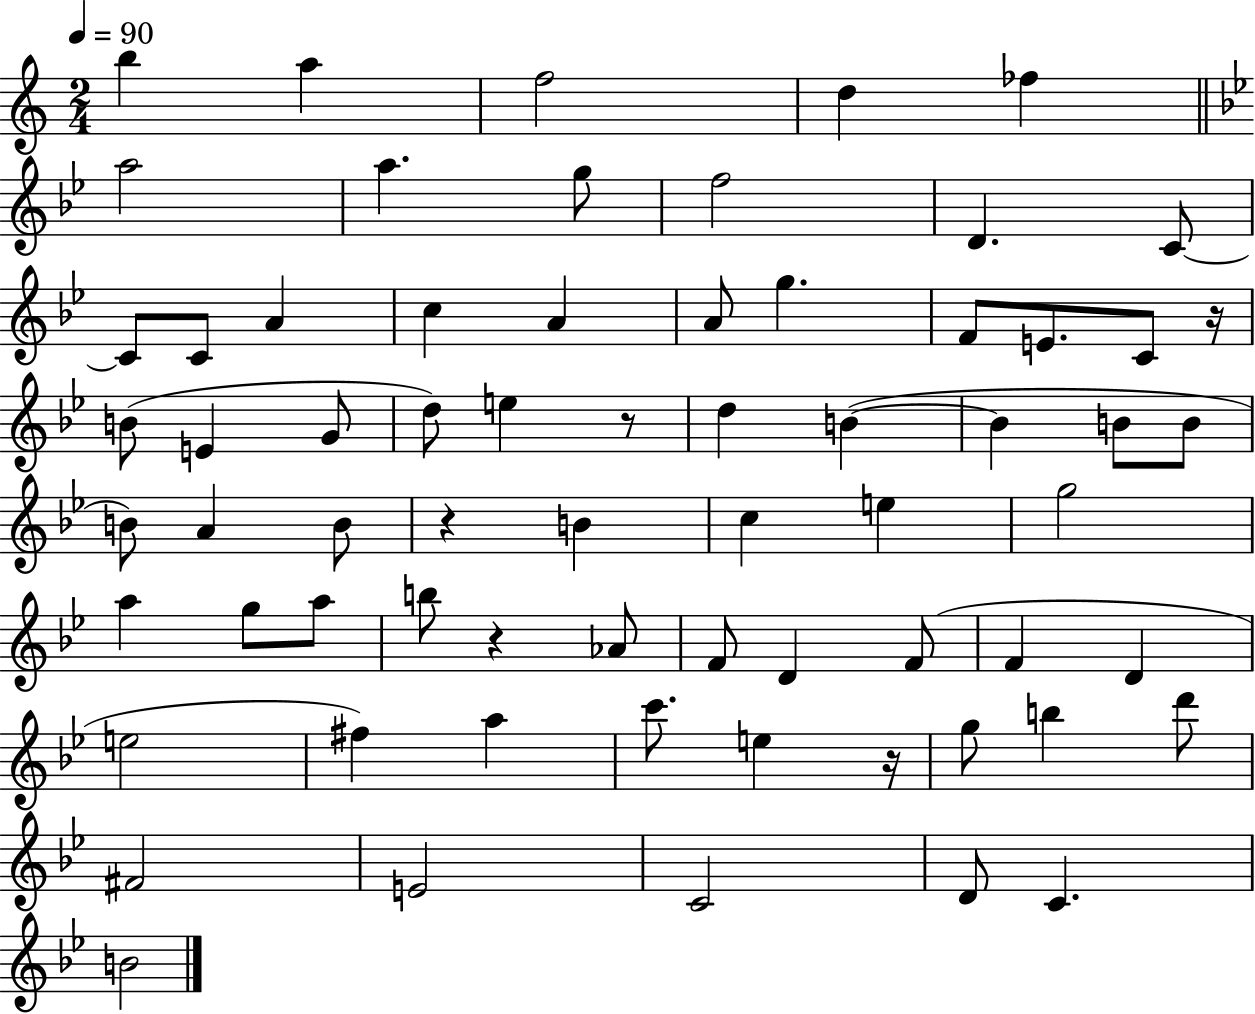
{
  \clef treble
  \numericTimeSignature
  \time 2/4
  \key c \major
  \tempo 4 = 90
  b''4 a''4 | f''2 | d''4 fes''4 | \bar "||" \break \key bes \major a''2 | a''4. g''8 | f''2 | d'4. c'8~ | \break c'8 c'8 a'4 | c''4 a'4 | a'8 g''4. | f'8 e'8. c'8 r16 | \break b'8( e'4 g'8 | d''8) e''4 r8 | d''4 b'4~( | b'4 b'8 b'8 | \break b'8) a'4 b'8 | r4 b'4 | c''4 e''4 | g''2 | \break a''4 g''8 a''8 | b''8 r4 aes'8 | f'8 d'4 f'8( | f'4 d'4 | \break e''2 | fis''4) a''4 | c'''8. e''4 r16 | g''8 b''4 d'''8 | \break fis'2 | e'2 | c'2 | d'8 c'4. | \break b'2 | \bar "|."
}